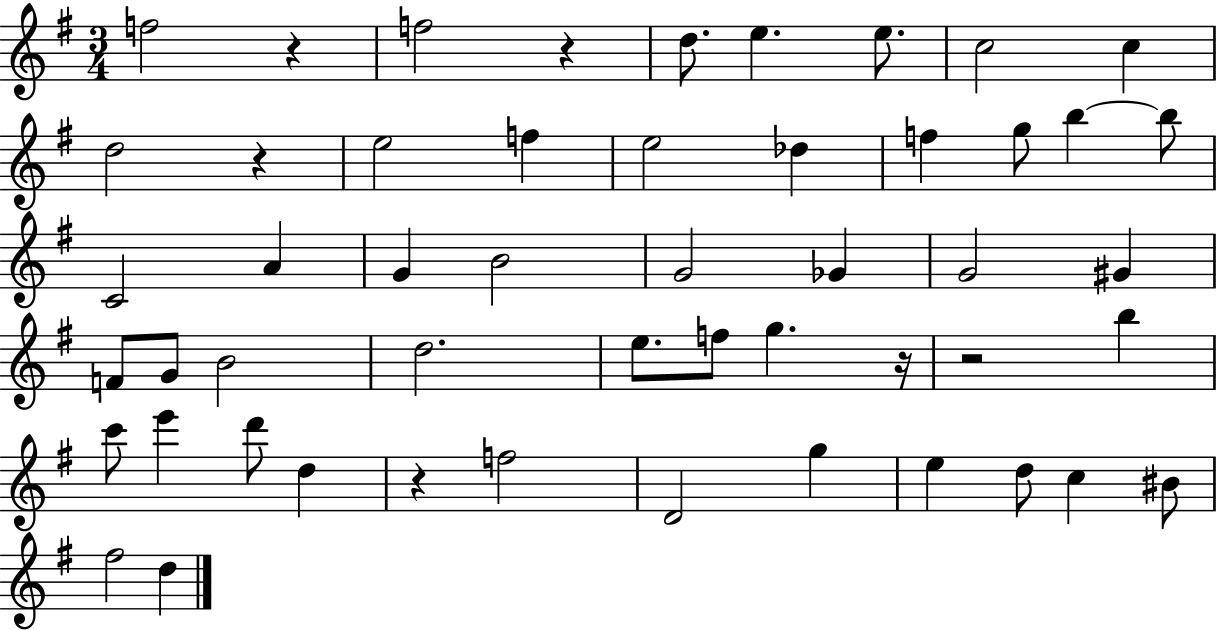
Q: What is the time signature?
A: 3/4